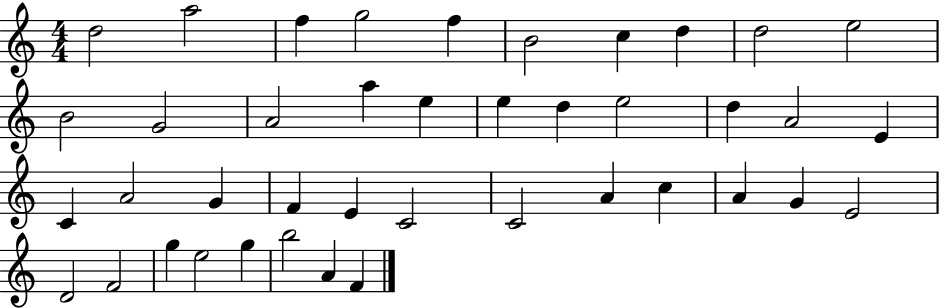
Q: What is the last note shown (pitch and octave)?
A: F4